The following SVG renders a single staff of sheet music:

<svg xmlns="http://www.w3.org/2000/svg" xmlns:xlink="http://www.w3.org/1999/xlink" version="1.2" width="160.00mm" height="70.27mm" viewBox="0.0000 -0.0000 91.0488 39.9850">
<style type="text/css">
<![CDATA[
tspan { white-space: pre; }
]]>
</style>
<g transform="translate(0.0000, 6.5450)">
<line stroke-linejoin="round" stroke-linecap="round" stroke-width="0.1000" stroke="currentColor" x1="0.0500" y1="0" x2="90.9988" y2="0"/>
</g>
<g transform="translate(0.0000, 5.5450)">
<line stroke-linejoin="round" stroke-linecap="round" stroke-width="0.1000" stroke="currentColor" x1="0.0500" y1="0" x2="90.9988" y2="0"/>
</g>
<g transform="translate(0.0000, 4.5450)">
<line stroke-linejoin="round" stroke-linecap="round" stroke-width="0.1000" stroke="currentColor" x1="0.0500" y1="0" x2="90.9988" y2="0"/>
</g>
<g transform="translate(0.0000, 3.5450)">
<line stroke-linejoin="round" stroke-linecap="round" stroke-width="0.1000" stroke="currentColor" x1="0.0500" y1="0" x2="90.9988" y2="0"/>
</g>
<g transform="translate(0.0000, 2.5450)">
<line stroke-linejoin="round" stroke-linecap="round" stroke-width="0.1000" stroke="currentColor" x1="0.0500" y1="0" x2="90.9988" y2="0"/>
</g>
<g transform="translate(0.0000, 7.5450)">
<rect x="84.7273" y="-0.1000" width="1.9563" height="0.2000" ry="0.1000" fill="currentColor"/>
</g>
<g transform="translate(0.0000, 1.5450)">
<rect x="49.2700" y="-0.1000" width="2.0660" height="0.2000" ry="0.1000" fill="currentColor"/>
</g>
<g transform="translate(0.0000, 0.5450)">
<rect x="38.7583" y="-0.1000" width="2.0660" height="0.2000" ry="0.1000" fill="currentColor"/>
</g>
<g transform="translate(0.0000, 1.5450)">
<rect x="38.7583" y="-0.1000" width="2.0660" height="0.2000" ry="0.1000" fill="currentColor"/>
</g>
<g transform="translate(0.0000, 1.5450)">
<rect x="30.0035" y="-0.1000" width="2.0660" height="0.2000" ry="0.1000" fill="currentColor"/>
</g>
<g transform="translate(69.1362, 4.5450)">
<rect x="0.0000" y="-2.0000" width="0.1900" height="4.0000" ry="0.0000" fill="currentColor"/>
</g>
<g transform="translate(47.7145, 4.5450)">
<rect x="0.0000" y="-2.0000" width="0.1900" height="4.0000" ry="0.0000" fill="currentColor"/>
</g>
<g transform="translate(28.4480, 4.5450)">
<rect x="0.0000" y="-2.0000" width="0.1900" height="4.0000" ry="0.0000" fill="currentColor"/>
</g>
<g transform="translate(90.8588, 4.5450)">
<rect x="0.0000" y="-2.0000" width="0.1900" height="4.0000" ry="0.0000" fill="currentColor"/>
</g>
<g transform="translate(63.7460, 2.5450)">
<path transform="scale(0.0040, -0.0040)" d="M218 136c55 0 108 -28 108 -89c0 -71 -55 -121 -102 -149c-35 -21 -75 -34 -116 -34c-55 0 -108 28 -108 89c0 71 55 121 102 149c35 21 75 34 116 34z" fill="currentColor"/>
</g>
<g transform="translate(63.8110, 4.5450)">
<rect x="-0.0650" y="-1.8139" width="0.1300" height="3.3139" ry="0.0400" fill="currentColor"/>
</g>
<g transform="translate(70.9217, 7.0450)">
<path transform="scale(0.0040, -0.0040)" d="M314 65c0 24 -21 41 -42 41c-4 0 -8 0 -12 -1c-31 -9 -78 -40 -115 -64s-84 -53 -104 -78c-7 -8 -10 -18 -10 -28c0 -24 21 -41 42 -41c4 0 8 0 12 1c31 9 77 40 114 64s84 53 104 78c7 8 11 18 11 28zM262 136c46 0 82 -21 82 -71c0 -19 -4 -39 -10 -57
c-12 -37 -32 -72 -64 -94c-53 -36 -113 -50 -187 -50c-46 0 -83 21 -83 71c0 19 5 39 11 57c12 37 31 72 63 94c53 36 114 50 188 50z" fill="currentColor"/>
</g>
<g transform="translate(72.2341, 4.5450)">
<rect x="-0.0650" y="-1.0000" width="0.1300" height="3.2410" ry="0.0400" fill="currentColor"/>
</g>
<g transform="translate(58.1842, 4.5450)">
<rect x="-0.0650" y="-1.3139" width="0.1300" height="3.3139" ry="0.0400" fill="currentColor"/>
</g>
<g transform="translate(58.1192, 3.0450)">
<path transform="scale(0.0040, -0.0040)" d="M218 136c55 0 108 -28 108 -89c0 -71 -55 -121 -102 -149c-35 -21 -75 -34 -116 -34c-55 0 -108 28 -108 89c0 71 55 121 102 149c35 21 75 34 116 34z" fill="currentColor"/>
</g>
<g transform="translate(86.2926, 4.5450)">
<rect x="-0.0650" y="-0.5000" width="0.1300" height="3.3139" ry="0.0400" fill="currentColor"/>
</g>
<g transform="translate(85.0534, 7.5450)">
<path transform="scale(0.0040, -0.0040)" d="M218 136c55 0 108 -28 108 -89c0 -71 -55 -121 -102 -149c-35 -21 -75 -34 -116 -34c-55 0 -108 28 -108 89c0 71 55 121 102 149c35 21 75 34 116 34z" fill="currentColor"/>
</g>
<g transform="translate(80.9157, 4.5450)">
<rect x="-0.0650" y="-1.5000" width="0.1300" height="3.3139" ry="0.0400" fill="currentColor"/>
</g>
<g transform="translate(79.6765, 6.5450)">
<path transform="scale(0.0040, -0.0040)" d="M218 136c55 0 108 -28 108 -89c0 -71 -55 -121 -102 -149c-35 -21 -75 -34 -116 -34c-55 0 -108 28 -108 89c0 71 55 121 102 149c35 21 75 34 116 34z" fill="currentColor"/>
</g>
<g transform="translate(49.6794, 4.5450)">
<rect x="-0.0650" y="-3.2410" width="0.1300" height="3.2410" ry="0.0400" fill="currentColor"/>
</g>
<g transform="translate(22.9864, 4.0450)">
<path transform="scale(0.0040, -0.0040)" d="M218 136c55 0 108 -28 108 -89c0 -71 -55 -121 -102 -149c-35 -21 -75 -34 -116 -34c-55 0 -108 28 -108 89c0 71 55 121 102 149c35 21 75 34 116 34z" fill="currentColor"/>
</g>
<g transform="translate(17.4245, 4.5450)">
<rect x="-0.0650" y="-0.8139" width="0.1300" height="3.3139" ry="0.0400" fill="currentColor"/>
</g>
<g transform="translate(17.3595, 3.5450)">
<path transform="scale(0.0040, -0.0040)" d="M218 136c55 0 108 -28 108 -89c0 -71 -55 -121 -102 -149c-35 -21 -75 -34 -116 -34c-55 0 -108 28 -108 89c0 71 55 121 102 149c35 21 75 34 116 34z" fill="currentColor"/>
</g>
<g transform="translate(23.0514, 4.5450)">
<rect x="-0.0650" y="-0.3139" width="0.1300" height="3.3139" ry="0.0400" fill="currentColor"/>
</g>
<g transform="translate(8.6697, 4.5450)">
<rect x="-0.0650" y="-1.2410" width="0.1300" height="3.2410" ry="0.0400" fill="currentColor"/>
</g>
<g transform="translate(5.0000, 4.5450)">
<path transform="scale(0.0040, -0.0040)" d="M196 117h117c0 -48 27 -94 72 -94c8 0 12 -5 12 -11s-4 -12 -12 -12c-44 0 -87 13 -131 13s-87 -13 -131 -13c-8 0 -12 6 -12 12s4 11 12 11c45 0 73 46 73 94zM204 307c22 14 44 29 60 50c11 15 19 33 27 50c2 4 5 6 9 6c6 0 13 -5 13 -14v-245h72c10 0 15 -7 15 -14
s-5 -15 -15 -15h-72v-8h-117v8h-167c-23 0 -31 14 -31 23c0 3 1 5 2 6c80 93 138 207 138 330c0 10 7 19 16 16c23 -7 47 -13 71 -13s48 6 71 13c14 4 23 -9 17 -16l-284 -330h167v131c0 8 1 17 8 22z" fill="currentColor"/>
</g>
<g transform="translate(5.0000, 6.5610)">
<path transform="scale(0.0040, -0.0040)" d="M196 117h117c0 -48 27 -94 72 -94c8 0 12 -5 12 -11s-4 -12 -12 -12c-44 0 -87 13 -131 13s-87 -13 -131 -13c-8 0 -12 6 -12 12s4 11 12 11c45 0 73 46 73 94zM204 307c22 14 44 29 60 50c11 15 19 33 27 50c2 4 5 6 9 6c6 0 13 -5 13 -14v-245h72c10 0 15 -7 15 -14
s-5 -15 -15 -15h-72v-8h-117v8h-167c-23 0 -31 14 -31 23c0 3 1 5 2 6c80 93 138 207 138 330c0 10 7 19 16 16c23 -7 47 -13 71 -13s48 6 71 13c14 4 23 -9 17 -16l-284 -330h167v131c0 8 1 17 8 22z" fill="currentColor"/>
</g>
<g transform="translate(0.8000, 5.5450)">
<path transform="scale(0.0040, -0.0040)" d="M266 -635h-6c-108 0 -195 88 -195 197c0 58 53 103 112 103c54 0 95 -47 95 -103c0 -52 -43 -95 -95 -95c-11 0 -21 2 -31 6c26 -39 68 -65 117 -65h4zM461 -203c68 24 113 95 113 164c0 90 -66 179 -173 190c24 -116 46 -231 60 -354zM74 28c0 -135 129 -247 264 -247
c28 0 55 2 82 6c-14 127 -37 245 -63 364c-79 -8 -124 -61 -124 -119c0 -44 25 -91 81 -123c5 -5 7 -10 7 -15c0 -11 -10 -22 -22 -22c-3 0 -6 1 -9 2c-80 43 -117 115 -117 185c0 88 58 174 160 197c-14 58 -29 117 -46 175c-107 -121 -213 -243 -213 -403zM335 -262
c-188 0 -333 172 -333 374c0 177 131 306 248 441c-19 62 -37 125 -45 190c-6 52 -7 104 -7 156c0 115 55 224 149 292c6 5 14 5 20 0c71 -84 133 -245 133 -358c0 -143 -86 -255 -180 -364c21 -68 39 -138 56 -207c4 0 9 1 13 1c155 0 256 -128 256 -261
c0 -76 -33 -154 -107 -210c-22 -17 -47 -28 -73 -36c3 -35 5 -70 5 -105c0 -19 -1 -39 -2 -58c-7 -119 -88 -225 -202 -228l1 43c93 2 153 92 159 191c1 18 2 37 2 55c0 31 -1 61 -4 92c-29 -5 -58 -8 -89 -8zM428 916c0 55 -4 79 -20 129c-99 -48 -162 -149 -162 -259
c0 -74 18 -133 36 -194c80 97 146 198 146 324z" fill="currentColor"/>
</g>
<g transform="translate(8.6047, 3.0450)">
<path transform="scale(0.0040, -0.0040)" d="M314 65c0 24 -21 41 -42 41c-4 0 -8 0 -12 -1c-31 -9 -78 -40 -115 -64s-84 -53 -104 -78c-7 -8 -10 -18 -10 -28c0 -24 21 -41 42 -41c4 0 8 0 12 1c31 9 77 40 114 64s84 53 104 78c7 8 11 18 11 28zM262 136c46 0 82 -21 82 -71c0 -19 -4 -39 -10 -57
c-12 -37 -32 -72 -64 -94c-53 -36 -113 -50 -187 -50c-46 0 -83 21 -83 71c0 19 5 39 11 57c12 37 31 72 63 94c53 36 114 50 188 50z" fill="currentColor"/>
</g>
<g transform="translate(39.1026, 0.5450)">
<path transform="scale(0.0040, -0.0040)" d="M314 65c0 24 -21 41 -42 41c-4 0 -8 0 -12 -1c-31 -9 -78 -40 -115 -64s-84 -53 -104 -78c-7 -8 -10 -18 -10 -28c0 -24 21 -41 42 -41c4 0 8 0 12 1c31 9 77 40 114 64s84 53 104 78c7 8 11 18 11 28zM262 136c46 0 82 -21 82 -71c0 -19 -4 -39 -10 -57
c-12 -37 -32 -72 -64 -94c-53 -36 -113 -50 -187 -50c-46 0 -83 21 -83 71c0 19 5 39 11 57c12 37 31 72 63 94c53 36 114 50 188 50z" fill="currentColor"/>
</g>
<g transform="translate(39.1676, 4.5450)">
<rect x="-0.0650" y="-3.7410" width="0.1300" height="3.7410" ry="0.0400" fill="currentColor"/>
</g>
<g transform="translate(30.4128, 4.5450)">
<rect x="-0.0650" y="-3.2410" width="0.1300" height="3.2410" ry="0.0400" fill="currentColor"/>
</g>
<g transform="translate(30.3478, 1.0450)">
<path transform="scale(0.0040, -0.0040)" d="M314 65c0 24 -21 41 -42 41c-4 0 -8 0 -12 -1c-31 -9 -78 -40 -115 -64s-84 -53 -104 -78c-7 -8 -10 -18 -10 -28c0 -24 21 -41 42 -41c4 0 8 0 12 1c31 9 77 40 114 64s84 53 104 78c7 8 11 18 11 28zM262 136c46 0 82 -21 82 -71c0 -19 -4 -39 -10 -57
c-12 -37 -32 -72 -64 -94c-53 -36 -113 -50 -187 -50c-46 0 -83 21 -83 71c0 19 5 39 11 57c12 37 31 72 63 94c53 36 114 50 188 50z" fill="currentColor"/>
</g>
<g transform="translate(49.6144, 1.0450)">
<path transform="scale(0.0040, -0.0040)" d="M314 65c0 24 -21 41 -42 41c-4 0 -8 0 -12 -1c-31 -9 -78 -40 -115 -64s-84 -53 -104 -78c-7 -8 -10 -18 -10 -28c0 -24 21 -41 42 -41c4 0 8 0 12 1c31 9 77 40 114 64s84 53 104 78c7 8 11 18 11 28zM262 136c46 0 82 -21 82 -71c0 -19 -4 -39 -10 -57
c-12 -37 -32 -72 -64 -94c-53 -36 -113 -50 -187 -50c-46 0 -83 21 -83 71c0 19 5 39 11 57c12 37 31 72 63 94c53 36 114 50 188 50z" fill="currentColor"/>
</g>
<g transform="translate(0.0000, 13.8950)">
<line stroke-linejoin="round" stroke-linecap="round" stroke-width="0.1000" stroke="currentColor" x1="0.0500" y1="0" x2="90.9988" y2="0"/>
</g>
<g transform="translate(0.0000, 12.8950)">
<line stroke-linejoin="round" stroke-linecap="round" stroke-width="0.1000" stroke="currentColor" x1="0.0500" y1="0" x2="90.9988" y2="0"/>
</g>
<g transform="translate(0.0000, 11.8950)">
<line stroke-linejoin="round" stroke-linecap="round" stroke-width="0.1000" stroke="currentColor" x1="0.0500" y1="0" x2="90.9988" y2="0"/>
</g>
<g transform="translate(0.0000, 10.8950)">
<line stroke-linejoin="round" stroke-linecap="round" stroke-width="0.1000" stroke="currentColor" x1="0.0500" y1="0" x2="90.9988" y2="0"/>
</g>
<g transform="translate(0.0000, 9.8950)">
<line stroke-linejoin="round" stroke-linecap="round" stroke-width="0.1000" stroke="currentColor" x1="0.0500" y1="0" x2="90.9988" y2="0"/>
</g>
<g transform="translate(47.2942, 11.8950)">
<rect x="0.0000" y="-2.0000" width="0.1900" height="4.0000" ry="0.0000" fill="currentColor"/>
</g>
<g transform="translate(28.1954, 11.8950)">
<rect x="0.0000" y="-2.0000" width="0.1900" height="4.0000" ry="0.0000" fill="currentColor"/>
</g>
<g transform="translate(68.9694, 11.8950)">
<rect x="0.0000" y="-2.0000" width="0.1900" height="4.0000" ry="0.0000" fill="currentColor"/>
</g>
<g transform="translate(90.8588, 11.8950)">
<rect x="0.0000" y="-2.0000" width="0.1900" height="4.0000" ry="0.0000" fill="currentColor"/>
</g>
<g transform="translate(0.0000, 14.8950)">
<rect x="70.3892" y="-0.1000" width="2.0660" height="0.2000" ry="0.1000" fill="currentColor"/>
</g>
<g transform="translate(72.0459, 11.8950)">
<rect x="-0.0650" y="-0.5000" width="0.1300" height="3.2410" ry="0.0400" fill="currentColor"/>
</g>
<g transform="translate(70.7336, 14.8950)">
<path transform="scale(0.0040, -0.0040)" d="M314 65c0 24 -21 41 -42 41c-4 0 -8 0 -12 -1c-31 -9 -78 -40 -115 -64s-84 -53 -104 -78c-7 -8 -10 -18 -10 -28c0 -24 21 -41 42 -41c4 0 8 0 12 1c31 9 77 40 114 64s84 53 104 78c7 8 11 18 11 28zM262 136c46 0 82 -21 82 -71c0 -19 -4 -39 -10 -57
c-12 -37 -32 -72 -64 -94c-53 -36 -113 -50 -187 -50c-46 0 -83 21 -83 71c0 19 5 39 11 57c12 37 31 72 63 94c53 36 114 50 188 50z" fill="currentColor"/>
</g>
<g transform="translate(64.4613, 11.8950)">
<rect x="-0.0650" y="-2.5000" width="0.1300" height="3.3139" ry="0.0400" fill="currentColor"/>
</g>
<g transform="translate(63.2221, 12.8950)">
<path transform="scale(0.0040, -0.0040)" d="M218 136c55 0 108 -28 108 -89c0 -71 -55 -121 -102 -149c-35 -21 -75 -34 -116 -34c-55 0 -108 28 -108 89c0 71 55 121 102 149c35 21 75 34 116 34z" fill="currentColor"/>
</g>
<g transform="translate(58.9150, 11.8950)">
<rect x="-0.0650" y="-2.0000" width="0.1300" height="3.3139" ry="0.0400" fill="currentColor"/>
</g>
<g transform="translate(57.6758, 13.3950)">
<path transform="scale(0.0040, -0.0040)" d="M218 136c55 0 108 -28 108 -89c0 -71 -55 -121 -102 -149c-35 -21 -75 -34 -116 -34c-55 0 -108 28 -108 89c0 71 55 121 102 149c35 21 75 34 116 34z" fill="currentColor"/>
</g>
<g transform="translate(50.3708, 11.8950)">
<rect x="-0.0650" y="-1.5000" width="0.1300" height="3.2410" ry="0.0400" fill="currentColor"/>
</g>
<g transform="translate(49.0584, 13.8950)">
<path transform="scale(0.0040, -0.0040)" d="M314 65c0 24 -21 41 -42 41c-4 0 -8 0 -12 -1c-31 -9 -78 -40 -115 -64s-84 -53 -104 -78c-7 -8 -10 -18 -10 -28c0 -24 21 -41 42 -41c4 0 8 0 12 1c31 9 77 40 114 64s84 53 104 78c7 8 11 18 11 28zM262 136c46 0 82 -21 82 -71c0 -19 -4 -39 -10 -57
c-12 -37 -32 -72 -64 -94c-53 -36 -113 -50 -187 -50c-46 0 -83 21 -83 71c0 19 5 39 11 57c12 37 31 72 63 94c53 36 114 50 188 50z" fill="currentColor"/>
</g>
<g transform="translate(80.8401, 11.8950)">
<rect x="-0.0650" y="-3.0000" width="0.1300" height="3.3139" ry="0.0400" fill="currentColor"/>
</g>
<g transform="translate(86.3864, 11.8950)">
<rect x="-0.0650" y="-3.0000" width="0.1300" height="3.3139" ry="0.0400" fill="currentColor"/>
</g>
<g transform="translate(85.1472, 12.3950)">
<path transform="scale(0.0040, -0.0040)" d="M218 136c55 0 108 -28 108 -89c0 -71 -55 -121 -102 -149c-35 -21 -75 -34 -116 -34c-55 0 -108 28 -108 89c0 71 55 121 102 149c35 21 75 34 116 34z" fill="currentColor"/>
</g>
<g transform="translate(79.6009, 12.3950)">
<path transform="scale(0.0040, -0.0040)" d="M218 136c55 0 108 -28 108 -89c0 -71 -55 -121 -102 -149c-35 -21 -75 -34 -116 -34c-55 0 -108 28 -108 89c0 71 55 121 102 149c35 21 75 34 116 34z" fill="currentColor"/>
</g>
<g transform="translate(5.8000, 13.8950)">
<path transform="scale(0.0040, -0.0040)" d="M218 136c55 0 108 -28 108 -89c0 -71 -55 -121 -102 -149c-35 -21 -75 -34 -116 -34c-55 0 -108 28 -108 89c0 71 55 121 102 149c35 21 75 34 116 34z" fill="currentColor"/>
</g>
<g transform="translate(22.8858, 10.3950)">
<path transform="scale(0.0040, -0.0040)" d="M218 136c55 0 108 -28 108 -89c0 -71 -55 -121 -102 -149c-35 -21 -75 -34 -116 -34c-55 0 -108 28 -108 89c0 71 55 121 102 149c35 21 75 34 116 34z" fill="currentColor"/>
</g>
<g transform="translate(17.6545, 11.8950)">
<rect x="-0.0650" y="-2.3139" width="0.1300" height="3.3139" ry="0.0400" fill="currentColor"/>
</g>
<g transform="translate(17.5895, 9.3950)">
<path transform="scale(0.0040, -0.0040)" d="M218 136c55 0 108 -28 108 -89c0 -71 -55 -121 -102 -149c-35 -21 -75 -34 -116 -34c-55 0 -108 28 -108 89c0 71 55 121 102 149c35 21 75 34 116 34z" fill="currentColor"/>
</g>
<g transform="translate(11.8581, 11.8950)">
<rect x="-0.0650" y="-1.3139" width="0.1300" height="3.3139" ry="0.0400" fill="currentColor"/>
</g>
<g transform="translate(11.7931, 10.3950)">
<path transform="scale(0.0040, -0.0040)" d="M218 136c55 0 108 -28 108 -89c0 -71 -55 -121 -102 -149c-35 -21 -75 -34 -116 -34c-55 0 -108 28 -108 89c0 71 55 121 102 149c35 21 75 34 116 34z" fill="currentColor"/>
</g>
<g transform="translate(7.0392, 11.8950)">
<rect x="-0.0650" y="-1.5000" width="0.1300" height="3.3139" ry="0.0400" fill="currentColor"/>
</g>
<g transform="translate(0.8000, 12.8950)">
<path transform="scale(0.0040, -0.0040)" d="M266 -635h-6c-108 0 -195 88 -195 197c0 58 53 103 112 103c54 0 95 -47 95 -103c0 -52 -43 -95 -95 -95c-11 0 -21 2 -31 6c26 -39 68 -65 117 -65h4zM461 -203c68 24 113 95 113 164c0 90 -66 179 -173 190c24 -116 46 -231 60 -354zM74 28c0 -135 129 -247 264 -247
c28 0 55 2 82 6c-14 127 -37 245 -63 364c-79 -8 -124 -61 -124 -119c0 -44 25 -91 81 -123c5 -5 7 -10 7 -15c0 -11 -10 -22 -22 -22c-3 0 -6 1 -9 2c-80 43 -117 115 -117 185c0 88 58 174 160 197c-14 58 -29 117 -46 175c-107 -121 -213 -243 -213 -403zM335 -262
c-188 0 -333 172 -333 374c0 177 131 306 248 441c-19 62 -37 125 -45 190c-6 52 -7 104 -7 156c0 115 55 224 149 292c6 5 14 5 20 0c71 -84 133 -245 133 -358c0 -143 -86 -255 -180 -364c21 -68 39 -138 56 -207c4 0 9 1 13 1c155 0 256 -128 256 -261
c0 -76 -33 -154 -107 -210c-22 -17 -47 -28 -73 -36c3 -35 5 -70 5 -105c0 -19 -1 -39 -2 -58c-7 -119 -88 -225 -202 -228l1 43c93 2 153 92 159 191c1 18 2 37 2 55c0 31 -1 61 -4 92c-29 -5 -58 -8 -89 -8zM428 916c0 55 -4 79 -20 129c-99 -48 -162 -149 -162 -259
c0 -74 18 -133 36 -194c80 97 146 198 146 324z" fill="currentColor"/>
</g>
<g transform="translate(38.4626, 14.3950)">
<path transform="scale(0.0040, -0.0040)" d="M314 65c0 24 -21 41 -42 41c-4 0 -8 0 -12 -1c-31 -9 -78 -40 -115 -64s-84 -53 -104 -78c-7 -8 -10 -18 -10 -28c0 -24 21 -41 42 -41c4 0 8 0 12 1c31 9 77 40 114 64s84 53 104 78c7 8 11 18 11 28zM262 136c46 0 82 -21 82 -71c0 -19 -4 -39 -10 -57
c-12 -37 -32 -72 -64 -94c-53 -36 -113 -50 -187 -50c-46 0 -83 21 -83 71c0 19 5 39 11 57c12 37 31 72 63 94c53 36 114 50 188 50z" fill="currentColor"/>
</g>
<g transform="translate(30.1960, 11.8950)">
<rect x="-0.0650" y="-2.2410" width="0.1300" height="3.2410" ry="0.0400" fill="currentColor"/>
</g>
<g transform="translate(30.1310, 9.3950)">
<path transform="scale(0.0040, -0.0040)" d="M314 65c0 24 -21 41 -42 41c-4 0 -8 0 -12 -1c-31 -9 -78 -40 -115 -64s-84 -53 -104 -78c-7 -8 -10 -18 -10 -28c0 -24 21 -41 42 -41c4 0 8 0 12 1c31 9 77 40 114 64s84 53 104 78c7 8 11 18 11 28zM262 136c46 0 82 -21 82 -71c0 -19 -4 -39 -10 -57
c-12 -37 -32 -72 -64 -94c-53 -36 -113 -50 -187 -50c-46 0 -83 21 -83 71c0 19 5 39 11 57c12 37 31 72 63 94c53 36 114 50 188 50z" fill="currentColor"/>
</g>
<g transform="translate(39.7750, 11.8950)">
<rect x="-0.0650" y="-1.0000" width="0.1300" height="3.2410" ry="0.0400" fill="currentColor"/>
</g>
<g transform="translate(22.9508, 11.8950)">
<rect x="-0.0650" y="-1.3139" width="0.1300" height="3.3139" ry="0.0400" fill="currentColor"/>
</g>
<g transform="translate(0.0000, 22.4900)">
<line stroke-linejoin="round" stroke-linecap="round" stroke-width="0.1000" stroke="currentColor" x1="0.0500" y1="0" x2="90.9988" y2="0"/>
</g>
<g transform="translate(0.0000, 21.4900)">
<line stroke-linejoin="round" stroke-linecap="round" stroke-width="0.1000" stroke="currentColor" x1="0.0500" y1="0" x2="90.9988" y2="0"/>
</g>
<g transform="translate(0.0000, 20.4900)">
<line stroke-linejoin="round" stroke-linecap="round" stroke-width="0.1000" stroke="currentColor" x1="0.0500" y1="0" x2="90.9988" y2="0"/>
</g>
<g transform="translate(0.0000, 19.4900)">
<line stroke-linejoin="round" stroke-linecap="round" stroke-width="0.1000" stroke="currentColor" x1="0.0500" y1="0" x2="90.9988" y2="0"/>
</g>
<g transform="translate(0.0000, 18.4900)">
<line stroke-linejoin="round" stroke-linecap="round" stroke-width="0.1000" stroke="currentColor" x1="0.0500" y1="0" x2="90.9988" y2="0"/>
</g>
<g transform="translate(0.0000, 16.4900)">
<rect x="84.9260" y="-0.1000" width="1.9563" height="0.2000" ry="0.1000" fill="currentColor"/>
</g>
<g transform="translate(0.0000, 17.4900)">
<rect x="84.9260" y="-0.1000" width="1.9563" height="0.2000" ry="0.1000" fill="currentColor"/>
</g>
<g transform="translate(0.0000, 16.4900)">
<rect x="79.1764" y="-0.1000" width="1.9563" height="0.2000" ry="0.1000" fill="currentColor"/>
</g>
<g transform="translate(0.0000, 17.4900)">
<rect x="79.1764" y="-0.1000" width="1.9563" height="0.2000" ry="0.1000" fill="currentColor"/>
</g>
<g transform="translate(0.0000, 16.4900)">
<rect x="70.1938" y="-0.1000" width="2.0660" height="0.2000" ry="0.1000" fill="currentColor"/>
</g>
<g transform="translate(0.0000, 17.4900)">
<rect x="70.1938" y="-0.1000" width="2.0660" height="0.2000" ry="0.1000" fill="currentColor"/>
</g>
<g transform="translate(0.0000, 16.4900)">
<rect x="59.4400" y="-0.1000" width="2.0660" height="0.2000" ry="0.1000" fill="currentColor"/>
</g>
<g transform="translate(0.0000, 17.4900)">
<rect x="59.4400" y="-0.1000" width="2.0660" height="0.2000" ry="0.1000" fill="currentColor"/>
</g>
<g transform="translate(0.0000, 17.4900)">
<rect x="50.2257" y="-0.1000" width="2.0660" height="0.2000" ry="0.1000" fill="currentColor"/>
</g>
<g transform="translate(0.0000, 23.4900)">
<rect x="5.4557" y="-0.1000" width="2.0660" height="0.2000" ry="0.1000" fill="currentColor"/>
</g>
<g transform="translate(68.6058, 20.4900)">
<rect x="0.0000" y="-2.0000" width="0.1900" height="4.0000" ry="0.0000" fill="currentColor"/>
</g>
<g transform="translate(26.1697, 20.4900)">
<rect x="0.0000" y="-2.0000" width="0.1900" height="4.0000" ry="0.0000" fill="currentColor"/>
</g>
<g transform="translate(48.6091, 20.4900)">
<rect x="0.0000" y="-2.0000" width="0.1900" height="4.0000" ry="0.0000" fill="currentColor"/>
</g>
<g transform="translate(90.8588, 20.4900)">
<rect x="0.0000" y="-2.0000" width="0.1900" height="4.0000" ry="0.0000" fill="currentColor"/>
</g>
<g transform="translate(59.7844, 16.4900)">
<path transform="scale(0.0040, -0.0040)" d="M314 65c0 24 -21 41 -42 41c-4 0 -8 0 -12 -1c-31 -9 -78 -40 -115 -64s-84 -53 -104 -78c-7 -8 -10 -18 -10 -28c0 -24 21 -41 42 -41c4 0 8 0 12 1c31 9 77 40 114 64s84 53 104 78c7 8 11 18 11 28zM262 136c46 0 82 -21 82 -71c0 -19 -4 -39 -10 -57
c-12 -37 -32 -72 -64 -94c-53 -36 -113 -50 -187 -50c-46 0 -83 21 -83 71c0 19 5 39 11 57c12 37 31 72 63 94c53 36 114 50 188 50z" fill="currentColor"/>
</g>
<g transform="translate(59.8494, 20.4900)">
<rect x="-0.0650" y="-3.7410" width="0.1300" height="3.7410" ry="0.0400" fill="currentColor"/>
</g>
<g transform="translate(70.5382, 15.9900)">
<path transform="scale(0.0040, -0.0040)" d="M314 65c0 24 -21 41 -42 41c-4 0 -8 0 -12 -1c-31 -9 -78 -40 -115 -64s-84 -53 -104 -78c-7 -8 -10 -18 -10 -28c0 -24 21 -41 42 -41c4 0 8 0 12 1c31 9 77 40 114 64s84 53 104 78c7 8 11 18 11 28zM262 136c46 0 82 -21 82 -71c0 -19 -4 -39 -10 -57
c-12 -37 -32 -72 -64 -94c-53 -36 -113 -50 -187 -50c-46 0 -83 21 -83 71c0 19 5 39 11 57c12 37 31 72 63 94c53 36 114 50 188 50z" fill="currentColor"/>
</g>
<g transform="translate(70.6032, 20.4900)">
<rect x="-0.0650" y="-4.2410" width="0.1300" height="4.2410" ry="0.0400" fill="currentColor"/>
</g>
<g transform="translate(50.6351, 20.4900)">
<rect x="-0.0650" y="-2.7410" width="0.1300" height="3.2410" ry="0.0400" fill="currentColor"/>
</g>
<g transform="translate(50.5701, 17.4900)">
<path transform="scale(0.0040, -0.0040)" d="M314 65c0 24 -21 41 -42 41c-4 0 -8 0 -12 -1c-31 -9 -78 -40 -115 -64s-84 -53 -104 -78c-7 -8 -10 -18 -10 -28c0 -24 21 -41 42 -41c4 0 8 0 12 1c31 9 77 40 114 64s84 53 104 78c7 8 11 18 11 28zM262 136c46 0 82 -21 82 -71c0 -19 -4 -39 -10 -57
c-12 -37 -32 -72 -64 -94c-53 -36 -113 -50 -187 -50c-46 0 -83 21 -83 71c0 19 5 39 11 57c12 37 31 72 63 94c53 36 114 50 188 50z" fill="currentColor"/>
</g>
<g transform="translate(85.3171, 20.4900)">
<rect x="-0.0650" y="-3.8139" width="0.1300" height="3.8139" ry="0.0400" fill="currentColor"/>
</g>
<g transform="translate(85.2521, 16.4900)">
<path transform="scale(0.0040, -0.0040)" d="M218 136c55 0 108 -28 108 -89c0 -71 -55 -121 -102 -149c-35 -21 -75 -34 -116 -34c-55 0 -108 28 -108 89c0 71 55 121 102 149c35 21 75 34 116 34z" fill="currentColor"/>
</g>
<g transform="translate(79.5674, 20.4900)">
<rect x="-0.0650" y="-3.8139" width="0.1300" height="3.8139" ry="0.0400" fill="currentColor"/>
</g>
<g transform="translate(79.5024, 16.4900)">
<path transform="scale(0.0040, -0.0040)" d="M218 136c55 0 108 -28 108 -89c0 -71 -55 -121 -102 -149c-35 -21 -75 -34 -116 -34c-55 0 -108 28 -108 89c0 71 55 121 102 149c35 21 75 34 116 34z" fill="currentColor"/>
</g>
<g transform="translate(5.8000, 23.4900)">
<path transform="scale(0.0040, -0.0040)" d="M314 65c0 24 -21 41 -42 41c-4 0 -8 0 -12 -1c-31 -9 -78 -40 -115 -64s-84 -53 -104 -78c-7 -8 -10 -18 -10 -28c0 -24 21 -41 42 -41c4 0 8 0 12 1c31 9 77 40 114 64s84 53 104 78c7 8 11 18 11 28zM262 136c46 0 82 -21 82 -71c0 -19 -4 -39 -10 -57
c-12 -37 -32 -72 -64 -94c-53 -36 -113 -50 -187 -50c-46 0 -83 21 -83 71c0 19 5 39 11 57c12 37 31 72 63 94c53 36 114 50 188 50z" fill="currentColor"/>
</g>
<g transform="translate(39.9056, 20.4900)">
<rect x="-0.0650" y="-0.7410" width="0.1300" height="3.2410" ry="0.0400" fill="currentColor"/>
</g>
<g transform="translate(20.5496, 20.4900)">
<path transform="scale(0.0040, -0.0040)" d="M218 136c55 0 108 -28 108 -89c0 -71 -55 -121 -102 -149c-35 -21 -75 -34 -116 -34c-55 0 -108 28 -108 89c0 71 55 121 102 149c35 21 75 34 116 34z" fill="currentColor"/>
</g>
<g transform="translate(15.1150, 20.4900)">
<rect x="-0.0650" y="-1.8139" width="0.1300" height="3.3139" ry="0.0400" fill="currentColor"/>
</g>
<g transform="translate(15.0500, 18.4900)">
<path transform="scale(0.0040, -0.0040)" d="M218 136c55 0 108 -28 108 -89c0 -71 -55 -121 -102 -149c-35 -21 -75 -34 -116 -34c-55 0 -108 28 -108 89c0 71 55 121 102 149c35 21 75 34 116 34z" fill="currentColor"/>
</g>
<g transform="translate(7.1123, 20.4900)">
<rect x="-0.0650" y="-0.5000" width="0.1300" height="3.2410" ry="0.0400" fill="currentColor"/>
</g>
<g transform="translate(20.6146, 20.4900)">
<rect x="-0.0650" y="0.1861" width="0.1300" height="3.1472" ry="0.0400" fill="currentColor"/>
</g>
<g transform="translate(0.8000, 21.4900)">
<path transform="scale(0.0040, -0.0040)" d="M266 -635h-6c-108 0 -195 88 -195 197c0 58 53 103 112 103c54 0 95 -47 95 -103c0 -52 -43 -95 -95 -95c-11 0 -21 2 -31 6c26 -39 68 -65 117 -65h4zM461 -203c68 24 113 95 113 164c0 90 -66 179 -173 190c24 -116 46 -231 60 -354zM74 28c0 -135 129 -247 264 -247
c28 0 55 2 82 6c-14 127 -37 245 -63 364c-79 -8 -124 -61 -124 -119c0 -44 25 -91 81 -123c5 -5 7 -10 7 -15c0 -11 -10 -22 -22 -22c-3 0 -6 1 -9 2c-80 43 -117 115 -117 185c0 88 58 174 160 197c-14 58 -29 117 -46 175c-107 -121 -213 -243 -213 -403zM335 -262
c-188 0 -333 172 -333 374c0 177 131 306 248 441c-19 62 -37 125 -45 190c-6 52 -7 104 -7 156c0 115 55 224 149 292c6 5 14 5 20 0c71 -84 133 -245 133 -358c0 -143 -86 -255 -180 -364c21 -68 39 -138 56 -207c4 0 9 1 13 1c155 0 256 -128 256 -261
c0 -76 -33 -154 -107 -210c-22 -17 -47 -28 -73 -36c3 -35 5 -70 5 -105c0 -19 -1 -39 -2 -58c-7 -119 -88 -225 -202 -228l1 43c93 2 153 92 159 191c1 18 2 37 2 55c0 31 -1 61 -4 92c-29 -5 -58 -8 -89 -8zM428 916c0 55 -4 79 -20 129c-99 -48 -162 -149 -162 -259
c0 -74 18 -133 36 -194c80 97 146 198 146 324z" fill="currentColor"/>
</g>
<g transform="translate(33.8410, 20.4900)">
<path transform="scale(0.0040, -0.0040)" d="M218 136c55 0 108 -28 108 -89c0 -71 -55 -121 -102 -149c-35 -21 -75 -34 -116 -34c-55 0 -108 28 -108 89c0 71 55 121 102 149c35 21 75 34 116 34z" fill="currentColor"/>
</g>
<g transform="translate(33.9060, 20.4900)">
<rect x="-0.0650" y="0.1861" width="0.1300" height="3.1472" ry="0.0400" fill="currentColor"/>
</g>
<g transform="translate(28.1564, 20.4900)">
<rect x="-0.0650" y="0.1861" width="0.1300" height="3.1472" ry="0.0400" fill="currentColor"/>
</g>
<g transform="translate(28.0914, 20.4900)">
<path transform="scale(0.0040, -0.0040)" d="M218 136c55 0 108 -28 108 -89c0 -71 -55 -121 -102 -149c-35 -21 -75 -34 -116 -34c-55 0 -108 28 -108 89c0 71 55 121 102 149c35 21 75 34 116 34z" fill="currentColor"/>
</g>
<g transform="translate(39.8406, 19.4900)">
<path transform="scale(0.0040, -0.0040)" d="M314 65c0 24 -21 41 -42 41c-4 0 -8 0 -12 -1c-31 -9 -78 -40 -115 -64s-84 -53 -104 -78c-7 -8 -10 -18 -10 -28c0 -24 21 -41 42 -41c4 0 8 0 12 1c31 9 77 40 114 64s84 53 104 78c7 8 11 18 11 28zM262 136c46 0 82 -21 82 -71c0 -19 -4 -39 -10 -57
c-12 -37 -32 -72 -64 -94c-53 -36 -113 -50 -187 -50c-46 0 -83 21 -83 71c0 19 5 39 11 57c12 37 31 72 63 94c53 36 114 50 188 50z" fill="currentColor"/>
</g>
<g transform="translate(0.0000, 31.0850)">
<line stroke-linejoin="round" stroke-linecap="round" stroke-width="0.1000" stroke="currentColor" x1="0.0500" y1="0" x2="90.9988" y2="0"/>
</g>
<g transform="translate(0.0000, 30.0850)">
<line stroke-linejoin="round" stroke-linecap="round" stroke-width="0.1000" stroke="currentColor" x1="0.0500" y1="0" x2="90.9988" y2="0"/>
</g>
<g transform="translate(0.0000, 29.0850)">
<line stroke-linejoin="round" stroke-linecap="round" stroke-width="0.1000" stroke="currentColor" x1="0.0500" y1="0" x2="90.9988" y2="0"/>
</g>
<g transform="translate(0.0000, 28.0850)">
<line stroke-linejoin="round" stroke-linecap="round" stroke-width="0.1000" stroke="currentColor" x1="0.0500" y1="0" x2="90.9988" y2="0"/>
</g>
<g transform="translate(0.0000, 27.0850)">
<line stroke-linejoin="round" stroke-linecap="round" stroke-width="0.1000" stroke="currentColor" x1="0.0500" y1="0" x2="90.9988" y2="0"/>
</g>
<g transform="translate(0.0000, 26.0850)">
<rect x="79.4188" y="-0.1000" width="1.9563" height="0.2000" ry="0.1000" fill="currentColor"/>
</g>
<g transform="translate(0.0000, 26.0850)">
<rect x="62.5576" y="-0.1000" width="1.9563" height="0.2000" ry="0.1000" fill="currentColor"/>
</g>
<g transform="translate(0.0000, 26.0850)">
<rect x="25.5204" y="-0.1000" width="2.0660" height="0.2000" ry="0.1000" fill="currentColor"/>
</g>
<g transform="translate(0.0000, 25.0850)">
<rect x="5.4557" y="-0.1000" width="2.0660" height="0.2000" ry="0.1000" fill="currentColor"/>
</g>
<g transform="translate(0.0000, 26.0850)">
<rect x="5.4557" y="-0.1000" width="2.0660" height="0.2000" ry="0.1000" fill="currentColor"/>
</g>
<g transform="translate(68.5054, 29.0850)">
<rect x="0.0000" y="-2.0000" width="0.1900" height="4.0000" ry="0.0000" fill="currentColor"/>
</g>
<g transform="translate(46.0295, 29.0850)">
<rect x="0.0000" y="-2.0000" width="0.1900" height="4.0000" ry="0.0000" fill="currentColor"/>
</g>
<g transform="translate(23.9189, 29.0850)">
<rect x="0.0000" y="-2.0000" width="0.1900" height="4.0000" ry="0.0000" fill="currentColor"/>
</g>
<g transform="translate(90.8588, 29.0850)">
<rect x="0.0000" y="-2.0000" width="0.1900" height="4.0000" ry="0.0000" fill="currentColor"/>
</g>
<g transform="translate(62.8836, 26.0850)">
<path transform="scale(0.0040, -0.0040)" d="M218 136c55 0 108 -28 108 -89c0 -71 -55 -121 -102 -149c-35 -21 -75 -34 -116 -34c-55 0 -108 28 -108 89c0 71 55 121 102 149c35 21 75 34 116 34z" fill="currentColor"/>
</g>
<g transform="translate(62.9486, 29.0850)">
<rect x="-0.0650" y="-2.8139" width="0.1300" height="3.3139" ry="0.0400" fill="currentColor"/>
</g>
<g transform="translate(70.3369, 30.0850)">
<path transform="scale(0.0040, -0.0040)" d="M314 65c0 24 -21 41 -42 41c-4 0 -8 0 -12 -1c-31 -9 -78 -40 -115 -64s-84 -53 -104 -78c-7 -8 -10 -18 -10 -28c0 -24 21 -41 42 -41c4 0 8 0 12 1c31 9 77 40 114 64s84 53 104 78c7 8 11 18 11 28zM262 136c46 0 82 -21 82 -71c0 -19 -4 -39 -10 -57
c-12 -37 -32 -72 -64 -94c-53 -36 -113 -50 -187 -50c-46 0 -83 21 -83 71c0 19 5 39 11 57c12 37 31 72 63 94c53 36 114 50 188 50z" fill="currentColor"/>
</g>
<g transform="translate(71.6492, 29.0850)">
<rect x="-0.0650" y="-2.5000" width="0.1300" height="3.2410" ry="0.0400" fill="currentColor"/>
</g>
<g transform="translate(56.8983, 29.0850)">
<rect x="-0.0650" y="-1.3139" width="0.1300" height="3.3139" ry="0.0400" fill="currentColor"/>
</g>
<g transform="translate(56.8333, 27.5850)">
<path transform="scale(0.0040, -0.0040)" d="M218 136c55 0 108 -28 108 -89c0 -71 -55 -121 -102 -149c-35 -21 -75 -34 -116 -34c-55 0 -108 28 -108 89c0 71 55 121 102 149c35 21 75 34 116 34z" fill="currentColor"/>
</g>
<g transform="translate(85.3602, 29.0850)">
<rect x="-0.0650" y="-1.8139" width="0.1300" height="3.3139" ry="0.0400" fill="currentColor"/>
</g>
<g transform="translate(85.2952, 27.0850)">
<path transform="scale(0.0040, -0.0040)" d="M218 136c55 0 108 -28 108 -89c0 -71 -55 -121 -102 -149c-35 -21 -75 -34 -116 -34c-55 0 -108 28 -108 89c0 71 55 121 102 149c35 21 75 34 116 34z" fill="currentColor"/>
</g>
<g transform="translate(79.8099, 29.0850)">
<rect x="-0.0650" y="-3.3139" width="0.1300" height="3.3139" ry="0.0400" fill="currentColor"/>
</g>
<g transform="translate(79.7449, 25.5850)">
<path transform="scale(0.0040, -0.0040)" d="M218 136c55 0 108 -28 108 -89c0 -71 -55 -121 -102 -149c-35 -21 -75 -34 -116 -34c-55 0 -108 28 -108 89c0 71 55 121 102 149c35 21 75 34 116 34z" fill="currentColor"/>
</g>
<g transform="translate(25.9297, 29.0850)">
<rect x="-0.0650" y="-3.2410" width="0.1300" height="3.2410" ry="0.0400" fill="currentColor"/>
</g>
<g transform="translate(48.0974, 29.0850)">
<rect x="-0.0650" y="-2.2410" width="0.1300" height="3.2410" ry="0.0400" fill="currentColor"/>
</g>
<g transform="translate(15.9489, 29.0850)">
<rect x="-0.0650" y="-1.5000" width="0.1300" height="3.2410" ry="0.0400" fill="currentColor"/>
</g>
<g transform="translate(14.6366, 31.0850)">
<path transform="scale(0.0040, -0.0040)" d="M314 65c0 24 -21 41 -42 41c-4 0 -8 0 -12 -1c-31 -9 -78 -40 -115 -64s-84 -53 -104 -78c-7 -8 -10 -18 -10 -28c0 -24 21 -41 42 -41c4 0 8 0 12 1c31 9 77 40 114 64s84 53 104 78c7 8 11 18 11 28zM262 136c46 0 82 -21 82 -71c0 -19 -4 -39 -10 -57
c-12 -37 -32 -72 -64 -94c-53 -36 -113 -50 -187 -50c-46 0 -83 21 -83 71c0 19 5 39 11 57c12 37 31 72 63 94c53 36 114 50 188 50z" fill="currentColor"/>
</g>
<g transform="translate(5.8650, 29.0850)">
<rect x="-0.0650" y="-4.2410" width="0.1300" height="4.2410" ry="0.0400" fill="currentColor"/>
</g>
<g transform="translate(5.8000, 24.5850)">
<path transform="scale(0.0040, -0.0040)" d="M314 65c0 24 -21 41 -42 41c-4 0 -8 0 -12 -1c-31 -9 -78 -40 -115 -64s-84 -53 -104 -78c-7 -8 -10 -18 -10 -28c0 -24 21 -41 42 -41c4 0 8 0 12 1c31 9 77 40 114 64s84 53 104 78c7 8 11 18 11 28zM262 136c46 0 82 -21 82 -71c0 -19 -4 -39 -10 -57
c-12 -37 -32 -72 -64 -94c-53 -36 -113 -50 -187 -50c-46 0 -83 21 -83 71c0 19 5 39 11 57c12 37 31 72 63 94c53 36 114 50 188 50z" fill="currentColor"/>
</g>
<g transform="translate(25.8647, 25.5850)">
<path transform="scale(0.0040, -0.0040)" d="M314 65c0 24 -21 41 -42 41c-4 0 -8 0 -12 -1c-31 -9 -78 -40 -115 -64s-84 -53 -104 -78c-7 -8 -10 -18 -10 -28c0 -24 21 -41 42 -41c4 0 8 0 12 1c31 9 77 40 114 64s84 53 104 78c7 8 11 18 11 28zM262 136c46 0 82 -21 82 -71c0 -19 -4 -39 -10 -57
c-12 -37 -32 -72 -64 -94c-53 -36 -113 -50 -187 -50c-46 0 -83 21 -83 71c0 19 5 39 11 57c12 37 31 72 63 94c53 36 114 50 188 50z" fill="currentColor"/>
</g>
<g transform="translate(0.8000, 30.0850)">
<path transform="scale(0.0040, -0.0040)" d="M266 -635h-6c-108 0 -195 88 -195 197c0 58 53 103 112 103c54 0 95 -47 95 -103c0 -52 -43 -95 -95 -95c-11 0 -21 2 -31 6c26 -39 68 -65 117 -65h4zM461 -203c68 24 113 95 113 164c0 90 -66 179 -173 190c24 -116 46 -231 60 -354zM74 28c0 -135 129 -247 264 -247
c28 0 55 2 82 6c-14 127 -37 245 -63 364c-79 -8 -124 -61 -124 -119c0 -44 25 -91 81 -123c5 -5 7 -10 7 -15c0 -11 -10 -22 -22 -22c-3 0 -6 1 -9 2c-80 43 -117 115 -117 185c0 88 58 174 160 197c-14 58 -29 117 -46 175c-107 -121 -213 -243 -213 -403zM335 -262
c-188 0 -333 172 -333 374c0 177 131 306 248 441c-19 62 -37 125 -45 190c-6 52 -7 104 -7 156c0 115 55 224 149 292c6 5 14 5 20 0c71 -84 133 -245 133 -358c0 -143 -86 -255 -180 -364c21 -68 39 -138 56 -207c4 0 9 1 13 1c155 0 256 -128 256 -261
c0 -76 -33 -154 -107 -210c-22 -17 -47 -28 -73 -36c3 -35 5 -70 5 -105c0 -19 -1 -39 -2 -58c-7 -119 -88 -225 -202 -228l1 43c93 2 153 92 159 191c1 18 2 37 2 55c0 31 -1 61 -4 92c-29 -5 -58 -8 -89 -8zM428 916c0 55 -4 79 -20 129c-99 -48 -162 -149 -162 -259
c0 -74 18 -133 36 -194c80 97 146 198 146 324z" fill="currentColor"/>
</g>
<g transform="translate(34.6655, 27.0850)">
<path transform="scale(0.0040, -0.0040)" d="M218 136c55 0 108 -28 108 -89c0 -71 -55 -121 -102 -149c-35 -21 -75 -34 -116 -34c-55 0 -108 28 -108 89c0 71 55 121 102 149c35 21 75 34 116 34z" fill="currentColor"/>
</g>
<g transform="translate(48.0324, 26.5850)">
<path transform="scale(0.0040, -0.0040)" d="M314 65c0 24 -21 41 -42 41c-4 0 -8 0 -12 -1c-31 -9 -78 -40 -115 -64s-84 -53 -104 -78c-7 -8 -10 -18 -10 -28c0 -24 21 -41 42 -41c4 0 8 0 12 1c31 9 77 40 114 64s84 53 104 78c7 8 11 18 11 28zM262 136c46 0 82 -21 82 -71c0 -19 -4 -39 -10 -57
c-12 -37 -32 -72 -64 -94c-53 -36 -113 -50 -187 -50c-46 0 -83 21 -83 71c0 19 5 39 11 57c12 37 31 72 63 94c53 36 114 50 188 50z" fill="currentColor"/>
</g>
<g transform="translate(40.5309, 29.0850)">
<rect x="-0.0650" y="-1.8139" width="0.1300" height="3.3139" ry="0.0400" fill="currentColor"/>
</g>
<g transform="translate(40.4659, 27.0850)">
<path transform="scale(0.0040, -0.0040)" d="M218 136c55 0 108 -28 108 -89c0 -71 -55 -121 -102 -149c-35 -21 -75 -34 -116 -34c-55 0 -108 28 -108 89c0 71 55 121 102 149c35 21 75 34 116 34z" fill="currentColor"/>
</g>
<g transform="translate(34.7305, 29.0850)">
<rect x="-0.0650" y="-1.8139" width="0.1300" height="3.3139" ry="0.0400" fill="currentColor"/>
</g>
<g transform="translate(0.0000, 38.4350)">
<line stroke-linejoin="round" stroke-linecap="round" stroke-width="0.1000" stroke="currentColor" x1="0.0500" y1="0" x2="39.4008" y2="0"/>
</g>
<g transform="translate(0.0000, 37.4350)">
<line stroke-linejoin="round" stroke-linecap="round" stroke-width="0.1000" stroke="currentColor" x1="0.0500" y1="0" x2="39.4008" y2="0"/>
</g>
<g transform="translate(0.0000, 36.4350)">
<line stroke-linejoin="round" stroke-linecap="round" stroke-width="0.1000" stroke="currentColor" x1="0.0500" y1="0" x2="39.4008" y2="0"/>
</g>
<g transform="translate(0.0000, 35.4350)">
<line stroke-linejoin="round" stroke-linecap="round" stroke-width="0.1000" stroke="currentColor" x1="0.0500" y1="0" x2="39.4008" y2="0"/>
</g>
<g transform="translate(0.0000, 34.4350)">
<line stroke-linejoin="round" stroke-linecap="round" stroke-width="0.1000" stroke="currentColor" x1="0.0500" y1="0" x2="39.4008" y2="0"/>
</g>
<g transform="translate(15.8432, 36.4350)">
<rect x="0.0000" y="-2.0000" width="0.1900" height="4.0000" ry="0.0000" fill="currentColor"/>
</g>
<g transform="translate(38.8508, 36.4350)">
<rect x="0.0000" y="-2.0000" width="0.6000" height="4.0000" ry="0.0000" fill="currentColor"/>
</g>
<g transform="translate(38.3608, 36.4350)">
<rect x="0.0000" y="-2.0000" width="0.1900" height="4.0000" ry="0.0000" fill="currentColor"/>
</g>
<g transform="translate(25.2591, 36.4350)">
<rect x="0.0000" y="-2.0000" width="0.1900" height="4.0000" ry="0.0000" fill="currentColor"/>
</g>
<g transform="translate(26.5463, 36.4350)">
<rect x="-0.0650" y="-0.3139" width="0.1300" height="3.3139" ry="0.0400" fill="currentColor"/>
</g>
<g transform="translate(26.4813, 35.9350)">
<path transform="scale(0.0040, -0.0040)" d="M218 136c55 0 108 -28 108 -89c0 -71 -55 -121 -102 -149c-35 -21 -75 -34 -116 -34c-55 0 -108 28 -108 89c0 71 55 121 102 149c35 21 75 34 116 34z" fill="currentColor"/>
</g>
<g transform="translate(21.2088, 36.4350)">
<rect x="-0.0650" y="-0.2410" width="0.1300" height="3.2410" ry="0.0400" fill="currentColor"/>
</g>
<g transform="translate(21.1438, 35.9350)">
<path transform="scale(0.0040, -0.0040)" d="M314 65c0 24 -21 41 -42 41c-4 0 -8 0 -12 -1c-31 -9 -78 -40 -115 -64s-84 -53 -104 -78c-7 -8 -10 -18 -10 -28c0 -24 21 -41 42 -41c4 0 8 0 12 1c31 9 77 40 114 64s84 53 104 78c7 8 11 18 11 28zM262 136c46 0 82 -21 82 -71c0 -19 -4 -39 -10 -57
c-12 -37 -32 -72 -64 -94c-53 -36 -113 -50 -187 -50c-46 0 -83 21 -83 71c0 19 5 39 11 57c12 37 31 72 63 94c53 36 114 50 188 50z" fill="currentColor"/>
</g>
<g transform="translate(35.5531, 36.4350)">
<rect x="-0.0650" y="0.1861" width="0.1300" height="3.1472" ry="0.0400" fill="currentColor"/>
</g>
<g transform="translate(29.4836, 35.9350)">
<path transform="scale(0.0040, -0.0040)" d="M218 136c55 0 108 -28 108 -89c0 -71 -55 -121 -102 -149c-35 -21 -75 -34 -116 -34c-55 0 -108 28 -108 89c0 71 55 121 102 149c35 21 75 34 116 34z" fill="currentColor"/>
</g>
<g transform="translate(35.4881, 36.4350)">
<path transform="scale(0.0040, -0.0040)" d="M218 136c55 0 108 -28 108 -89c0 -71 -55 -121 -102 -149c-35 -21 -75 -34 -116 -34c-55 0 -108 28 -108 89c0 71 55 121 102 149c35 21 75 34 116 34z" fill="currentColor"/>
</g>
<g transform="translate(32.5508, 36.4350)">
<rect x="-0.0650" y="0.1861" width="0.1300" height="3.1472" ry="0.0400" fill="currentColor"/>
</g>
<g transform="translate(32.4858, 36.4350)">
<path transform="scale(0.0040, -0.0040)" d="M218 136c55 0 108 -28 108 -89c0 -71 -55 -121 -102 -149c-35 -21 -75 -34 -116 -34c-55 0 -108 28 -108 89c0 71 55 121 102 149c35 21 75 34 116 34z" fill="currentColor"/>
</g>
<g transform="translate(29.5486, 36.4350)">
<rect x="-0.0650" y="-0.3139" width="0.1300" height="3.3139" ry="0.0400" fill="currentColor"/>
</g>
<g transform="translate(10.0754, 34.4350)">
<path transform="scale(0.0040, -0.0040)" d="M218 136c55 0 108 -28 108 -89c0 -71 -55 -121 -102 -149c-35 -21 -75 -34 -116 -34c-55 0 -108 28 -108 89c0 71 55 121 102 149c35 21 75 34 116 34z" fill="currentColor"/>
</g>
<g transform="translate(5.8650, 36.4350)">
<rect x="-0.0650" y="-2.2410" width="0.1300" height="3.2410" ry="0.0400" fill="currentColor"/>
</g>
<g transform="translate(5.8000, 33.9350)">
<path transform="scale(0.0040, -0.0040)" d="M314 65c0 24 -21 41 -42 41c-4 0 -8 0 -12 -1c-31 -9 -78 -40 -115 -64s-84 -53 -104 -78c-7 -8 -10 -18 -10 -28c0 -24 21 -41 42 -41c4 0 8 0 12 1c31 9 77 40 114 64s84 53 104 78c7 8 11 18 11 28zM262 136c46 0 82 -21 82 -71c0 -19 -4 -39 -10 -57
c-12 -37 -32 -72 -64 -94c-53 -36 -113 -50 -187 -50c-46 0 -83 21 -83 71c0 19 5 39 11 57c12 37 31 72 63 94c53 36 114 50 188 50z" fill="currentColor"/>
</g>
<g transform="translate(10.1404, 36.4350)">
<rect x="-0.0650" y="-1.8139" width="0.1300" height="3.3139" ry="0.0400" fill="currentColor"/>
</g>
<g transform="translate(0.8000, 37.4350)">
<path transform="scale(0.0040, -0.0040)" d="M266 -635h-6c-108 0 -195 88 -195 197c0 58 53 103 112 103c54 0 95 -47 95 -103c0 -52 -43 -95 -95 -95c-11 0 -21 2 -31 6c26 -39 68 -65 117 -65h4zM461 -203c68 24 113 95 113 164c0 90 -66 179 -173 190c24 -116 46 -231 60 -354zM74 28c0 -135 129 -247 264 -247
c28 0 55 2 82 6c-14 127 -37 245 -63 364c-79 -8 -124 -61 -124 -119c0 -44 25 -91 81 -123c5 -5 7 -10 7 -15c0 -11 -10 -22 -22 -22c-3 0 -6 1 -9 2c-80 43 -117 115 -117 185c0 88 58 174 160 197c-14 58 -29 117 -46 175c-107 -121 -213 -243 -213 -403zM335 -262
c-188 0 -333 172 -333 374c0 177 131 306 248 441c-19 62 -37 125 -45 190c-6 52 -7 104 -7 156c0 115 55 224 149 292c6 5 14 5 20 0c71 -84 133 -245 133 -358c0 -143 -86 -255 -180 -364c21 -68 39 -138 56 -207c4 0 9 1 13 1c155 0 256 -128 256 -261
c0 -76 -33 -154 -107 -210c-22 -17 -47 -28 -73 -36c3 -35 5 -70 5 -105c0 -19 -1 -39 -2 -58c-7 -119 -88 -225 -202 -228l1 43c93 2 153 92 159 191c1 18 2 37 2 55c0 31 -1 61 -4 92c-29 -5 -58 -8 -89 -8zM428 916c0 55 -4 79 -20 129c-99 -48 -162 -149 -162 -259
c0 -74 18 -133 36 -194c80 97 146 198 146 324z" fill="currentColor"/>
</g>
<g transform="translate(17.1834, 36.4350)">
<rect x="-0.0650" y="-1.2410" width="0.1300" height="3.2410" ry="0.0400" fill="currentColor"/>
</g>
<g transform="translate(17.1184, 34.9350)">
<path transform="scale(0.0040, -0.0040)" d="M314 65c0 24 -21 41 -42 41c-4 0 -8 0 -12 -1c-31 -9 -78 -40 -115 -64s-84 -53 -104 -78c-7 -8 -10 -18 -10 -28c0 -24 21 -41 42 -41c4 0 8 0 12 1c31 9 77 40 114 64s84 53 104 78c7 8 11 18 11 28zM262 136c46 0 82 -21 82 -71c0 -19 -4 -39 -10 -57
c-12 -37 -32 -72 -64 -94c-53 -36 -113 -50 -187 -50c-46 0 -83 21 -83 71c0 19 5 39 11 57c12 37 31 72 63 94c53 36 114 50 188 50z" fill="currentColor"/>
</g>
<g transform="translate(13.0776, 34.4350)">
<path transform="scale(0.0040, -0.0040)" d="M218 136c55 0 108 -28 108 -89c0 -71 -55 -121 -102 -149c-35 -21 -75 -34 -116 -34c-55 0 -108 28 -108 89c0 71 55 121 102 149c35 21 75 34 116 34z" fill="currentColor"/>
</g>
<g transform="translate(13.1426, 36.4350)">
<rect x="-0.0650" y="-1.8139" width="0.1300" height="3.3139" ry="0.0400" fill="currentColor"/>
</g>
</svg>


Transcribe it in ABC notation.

X:1
T:
M:4/4
L:1/8
K:C
e4 d2 c2 | b4 c'4 | b4 e2 f2 | D4 E2 C2 |
E2 e2 g2 e2 | g4 D4 | E4 F2 G2 | C4 A2 A2 |
C4 f2 B2 | B2 B2 d4 | a4 c'4 | d'4 c'2 c'2 |
d'4 E4 | b4 f2 f2 | g4 e2 a2 | G4 b2 f2 |
g4 f2 f2 | e4 c4 | c2 c2 B2 B2 |]